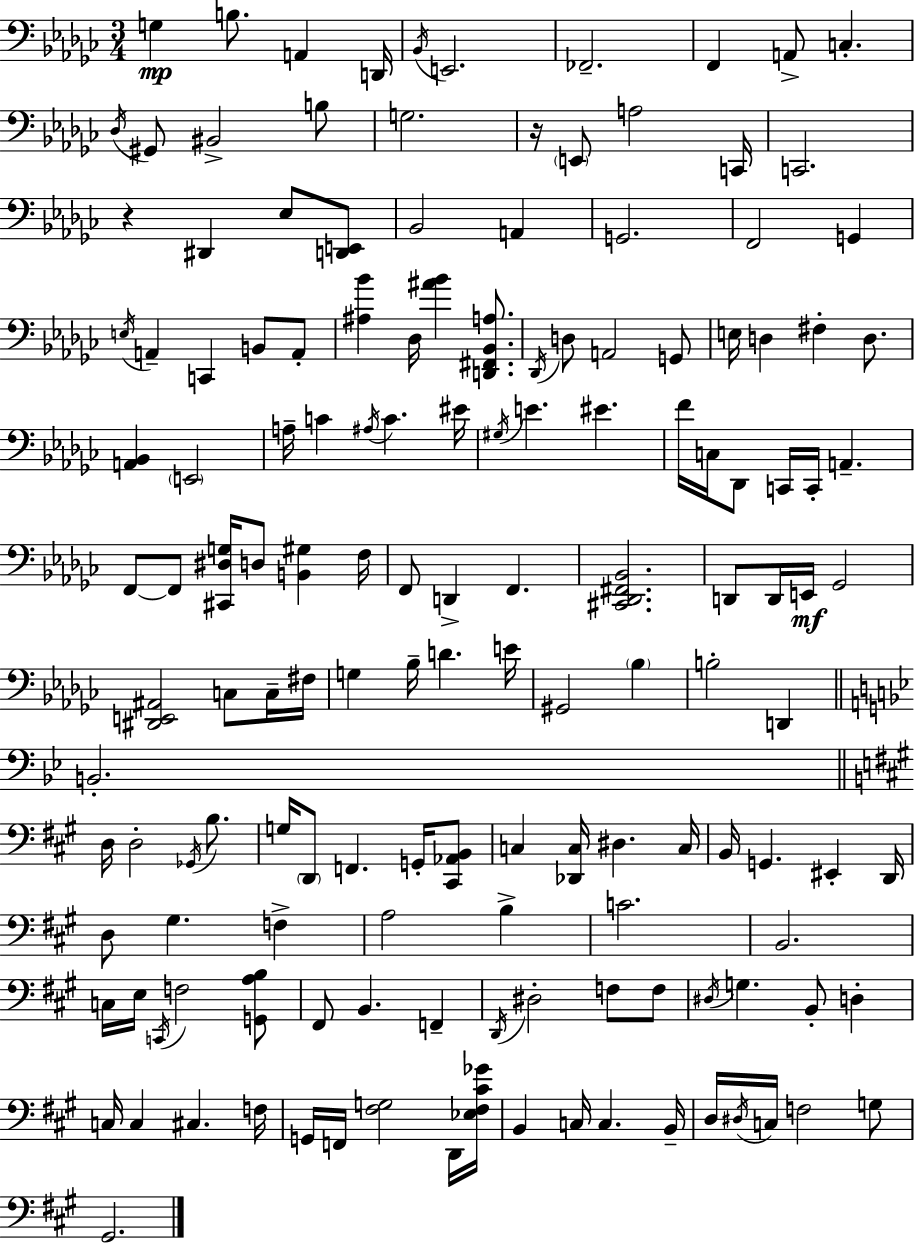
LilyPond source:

{
  \clef bass
  \numericTimeSignature
  \time 3/4
  \key ees \minor
  g4\mp b8. a,4 d,16 | \acciaccatura { bes,16 } e,2. | fes,2.-- | f,4 a,8-> c4.-. | \break \acciaccatura { des16 } gis,8 bis,2-> b8 | g2. | r16 \parenthesize e,8 a2 c,16 | c,2. | \break r4 dis,4 ees8 <d, e,>8 | bes,2 a,4 | g,2. | f,2 g,4 | \break \acciaccatura { e16 } a,4-- c,4 b,8 a,8-. | <ais bes'>4 des16 <ais' bes'>4 <d, fis, bes, a>8. | \acciaccatura { des,16 } d8 a,2 g,8 | e16 d4 fis4-. d8. | \break <a, bes,>4 \parenthesize e,2 | a16-- c'4 \acciaccatura { ais16 } c'4. eis'16 | \acciaccatura { gis16 } e'4. eis'4. | f'16 c16 des,8 c,16 c,16-. a,4.-- | \break f,8~ f,8 <cis, dis g>16 d8 <b, gis>4 f16 | f,8 d,4-> f,4. | <cis, des, fis, bes,>2. | d,8 d,16 e,16\mf ges,2 | \break <dis, e, ais,>2 c8 c16-- fis16 | g4 bes16-- d'4. e'16 | gis,2 \parenthesize bes4 | b2-. d,4 | \break \bar "||" \break \key bes \major b,2.-. | \bar "||" \break \key a \major d16 d2-. \acciaccatura { ges,16 } b8. | g16 \parenthesize d,8 f,4. g,16-. <cis, aes, b,>8 | c4 <des, c>16 dis4. c16 | b,16 g,4. eis,4-. d,16 | \break d8 gis4. f4-> | a2 b4-> | c'2. | b,2. | \break c16 e16 \acciaccatura { c,16 } f2 <g, a b>8 | fis,8 b,4. f,4-- | \acciaccatura { d,16 } dis2-. f8 f8 | \acciaccatura { dis16 } g4. b,8-. d4-. | \break c16 c4 cis4. f16 | g,16 f,16 <fis g>2 d,16 <ees fis cis' ges'>16 | b,4 c16 c4. b,16-- | d16 \acciaccatura { dis16 } c16 f2 g8 | \break gis,2. | \bar "|."
}